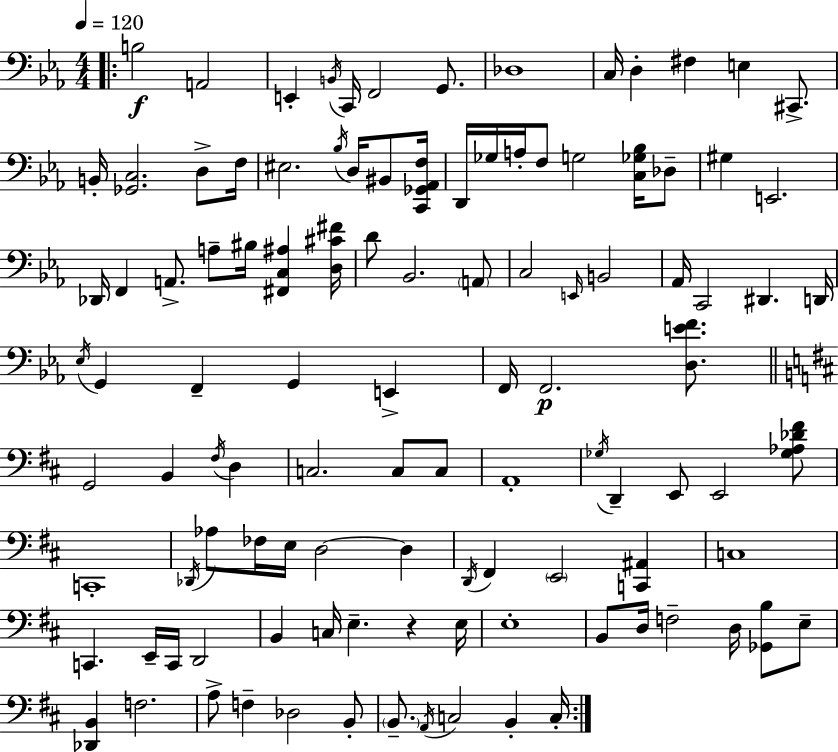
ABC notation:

X:1
T:
M:4/4
L:1/8
Q:1/4=120
K:Cm clef=bass
|: !f!=B,4 =A,,4 | .=E,,2 {/=B,,/2} C,,/2 F,,4 G,,3/2 | _D,8 | C,/2 .D,2 ^F,2 =E,2 !accent!^C,,3/2 |
.=B,,/2 [_G,,C,]6 !accent!D, F,/2 | ^E,6 {/B,/2} D,/2 ^B,, [C,,_G,,A,,F,]/2 | D,,/2 _G,/2 .=A,/2 F, =G,4 [C,_G,B,]/2 !tenuto!_D, | ^G,2 =E,,6 |
_D,,/2 F,,2 !accent!=A,,3/2 !tenuto!=A, ^B,/2 [^F,,C,^A,]2 [=D,^C^F]/2 | D B,,6 =A,, | C,4 {=E,,/2} =B,,4 | A,,/2 C,,4 ^D,,3 =D,,/2 |
{/E,/2} G,,2 !tenuto!F,,2 G,,2 !accent!=E,,2 | F,,/2 !p!F,,6 [D,=EF]3/2 ||
K:D clef=bass
G,,4 B,,2 {/F,/2} D,2 | =C,6 =C, =C, | .A,,8 | {/_G,/2} !tenuto!D,,2 E,, E,,4 [_G,_A,_DF] |
.=C,,8 | {/_D,,/2} _A, _F,/2 E,/2 =D,4- =D,2 | {/D,,/2} F,,2 E,,4 [=C,,^A,,]2 | =C,8 |
=C,,3 !tenuto!E,,/2 =C,,/2 D,,4 | B,,2 =C,/2 !tenuto!E,3 z2 E,/2 | .E,8 | B,, D,/2 !tenuto!=F,4 D,/2 [_G,,B,] !tenuto!E, |
[_D,,B,,]2 =F,6 | !accent!A, !tenuto!=F,2 _D,4 .B,, | !tenuto!B,,3/2 {/A,,/2} =C,4 .B,,2 .=C,/2 :|